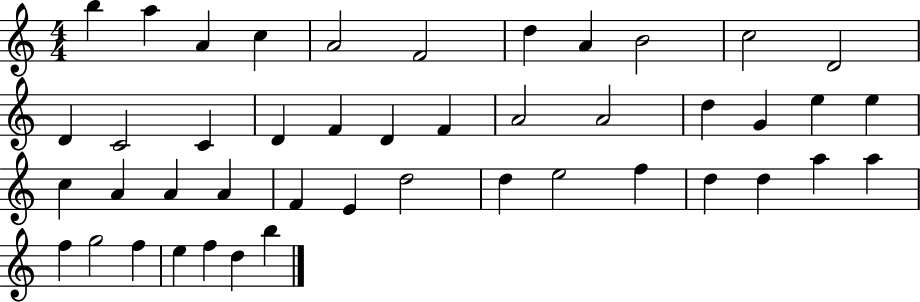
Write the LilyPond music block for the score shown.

{
  \clef treble
  \numericTimeSignature
  \time 4/4
  \key c \major
  b''4 a''4 a'4 c''4 | a'2 f'2 | d''4 a'4 b'2 | c''2 d'2 | \break d'4 c'2 c'4 | d'4 f'4 d'4 f'4 | a'2 a'2 | d''4 g'4 e''4 e''4 | \break c''4 a'4 a'4 a'4 | f'4 e'4 d''2 | d''4 e''2 f''4 | d''4 d''4 a''4 a''4 | \break f''4 g''2 f''4 | e''4 f''4 d''4 b''4 | \bar "|."
}